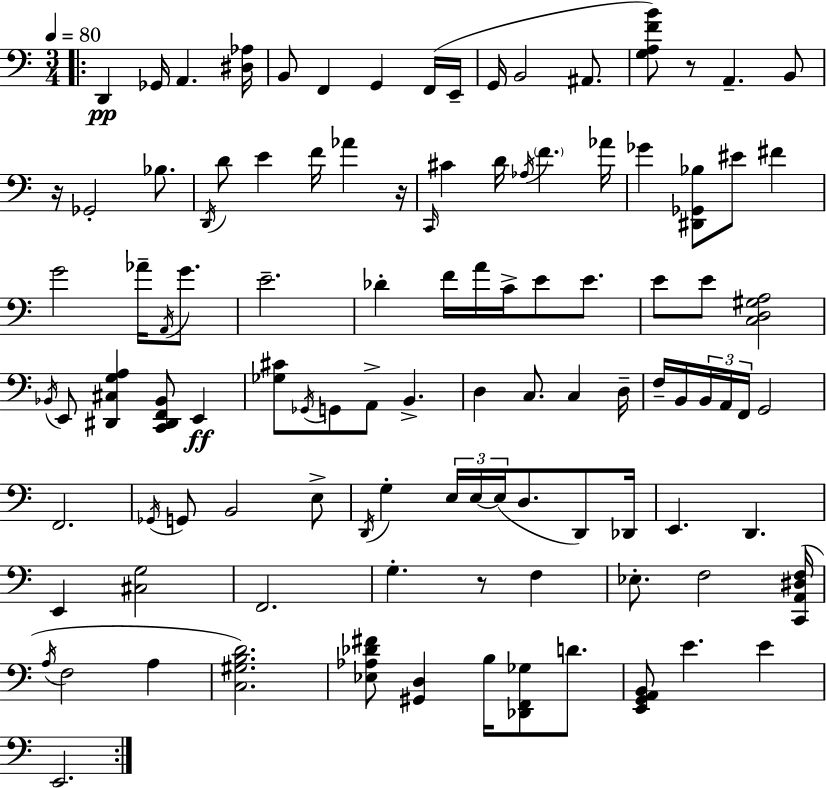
{
  \clef bass
  \numericTimeSignature
  \time 3/4
  \key a \minor
  \tempo 4 = 80
  \repeat volta 2 { \bar ".|:" d,4\pp ges,16 a,4. <dis aes>16 | b,8 f,4 g,4 f,16( e,16-- | g,16 b,2 ais,8. | <g a f' b'>8) r8 a,4.-- b,8 | \break r16 ges,2-. bes8. | \acciaccatura { d,16 } d'8 e'4 f'16 aes'4 r16 | \grace { c,16 } cis'4 d'16 \acciaccatura { aes16 } \parenthesize f'4. aes'16 | ges'4 <dis, ges, bes>8 eis'8 fis'4 | \break g'2 aes'16-- \acciaccatura { a,16 } g'8. | e'2.-- | des'4-. f'16 a'16 c'16-> e'8 e'8. | e'8 e'8 <c d gis a>2 | \break \acciaccatura { bes,16 } e,8 <dis, cis g a>4 <c, dis, f, bes,>8 e,4\ff | <ges cis'>8 \acciaccatura { ges,16 } g,8 a,8-> b,4.-> | d4 c8. c4 d16-- | f16-- b,16 \tuplet 3/2 { b,16 a,16 f,16 } g,2 | \break f,2. | \acciaccatura { ges,16 } g,8 b,2 e8-> | \acciaccatura { d,16 } g4-. \tuplet 3/2 { e16 e16~ e16( } d8. d,8) des,16 | e,4. d,4. | \break e,4 <cis g>2 | f,2. | g4.-. r8 f4 | ees8.-. f2 <c, a, dis f>16( | \break \acciaccatura { a16 } f2 a4 | <c gis b d'>2.) | <ees aes des' fis'>8 <gis, d>4 b16 <des, f, ges>8 d'8. | <e, g, a, b,>8 e'4. e'4 | \break e,2. | }
}